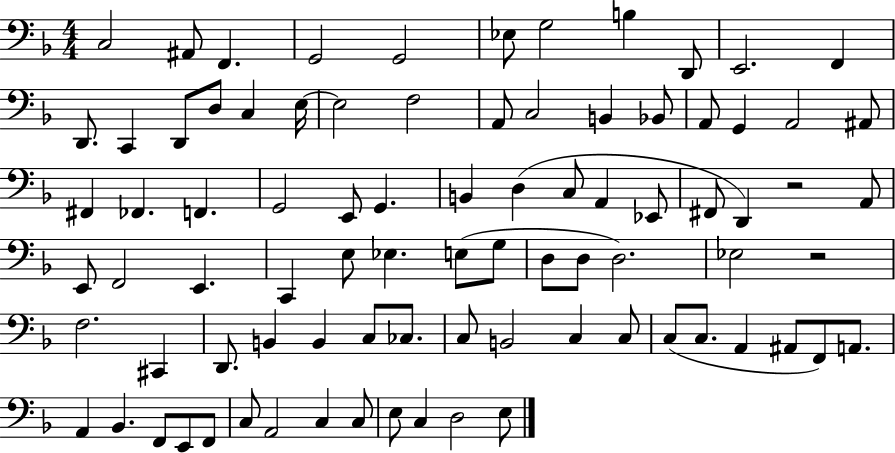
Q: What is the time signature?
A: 4/4